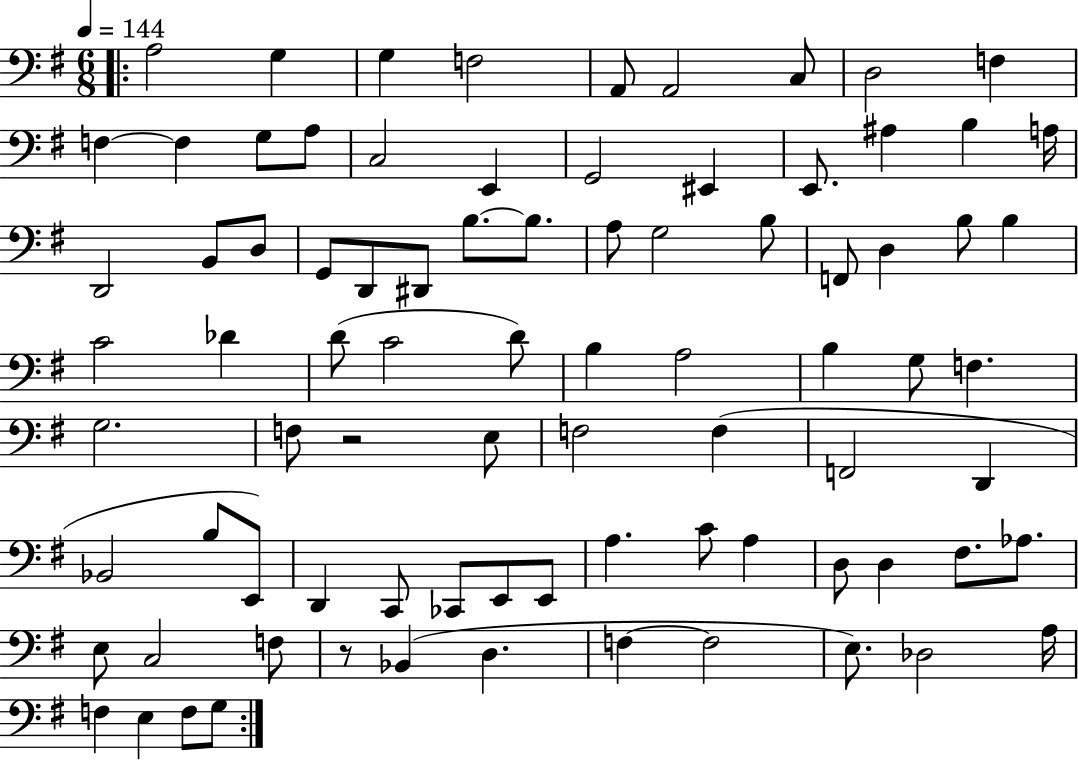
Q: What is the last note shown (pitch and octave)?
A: G3